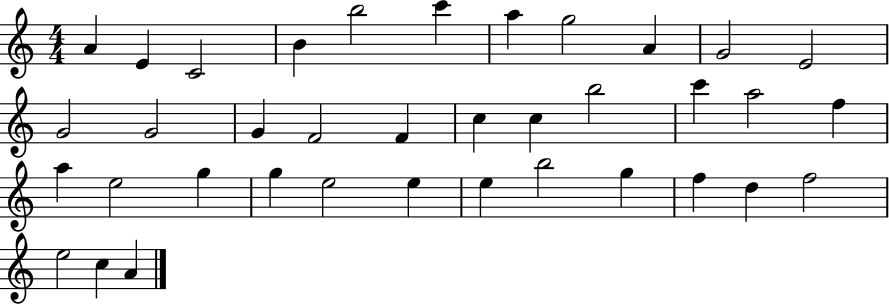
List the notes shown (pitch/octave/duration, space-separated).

A4/q E4/q C4/h B4/q B5/h C6/q A5/q G5/h A4/q G4/h E4/h G4/h G4/h G4/q F4/h F4/q C5/q C5/q B5/h C6/q A5/h F5/q A5/q E5/h G5/q G5/q E5/h E5/q E5/q B5/h G5/q F5/q D5/q F5/h E5/h C5/q A4/q